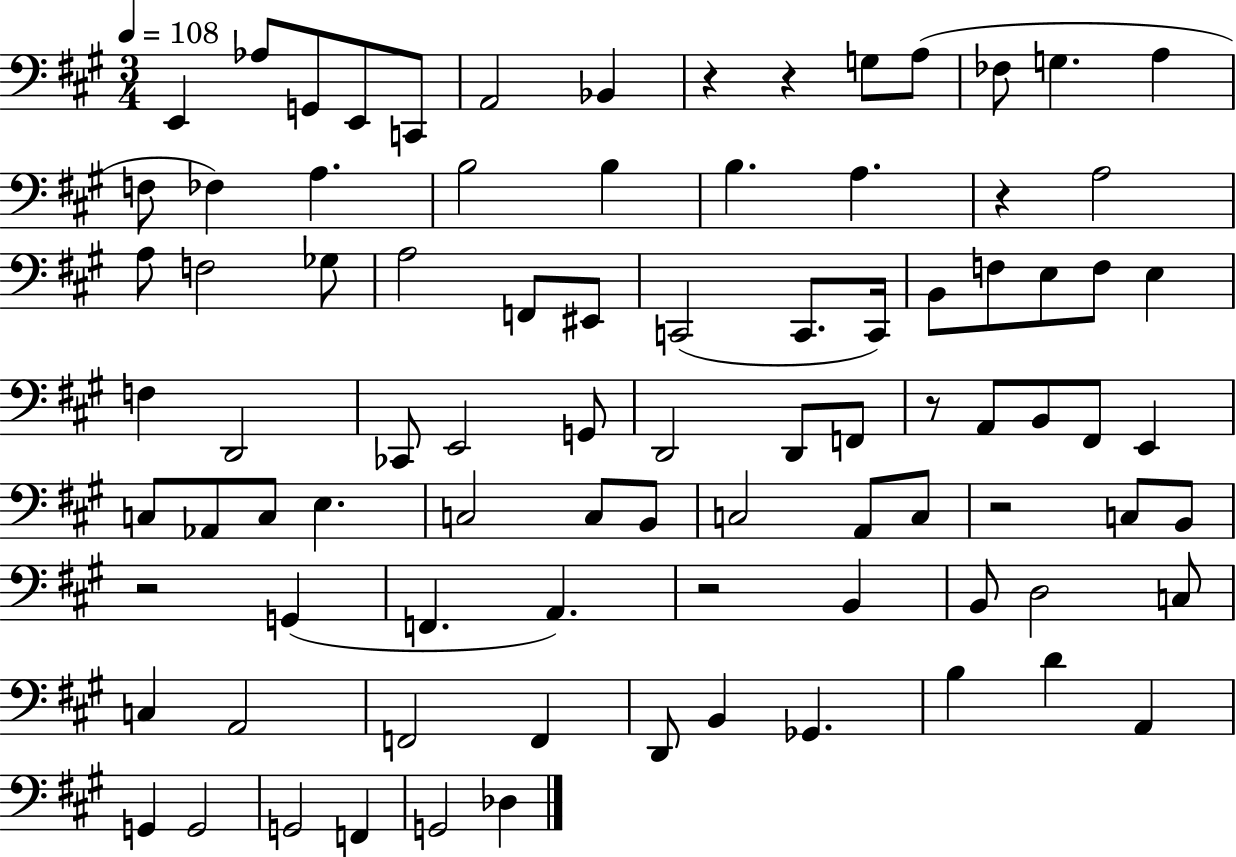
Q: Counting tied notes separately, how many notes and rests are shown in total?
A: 88